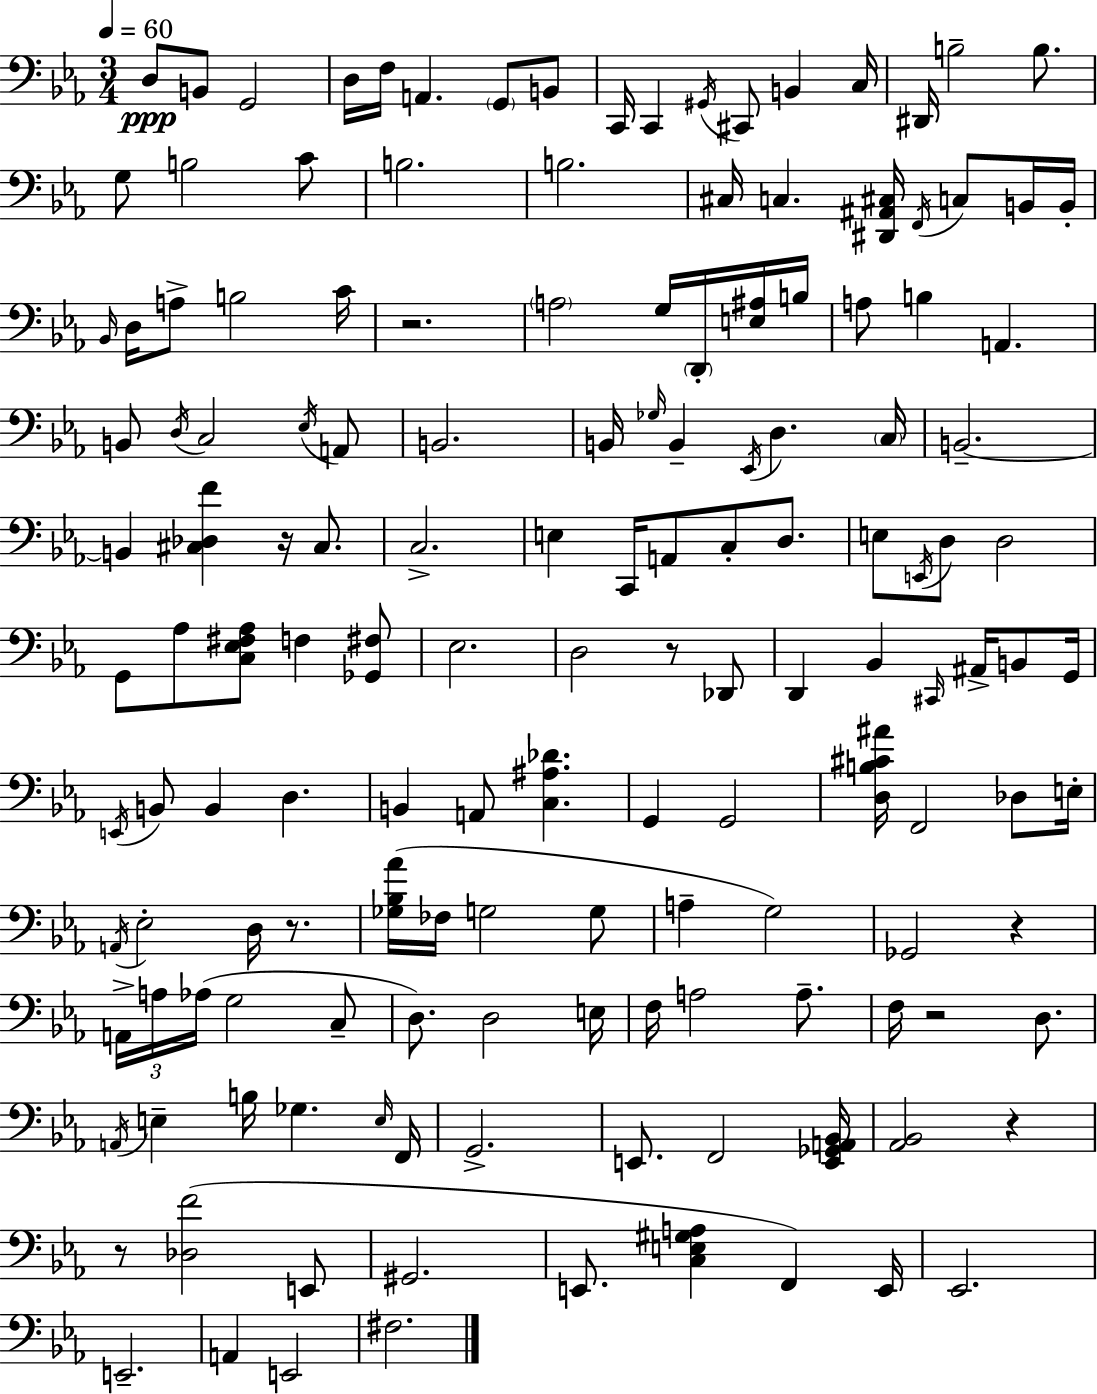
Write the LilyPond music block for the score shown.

{
  \clef bass
  \numericTimeSignature
  \time 3/4
  \key ees \major
  \tempo 4 = 60
  d8\ppp b,8 g,2 | d16 f16 a,4. \parenthesize g,8 b,8 | c,16 c,4 \acciaccatura { gis,16 } cis,8 b,4 c16 | dis,16 b2-- b8. | \break g8 b2 c'8 | b2. | b2. | cis16 c4. <dis, ais, cis>16 \acciaccatura { f,16 } c8 b,16 b,16-. | \break \grace { bes,16 } d16 a8-> b2 c'16 | r2. | \parenthesize a2 g16 \parenthesize d,16-. <e ais>16 b16 | a8 b4 a,4. | \break b,8 \acciaccatura { d16 } c2 \acciaccatura { ees16 } a,8 | b,2. | b,16 \grace { ges16 } b,4-- \acciaccatura { ees,16 } d4. \parenthesize c16 | b,2.--~ | \break b,4 <cis des f'>4 r16 cis8. | c2.-> | e4 c,16 a,8 c8-. d8. | e8 \acciaccatura { e,16 } d8 d2 | \break g,8 aes8 <c ees fis aes>8 f4 <ges, fis>8 | ees2. | d2 r8 des,8 | d,4 bes,4 \grace { cis,16 } ais,16-> b,8 g,16 | \break \acciaccatura { e,16 } b,8 b,4 d4. | b,4 a,8 <c ais des'>4. | g,4 g,2 | <d b cis' ais'>16 f,2 des8 e16-. | \break \acciaccatura { a,16 } ees2-. d16 r8. | <ges bes aes'>16( fes16 g2 g8 | a4-- g2) | ges,2 r4 | \break \tuplet 3/2 { a,16-> a16 aes16( } g2 c8-- | d8.) d2 e16 | f16 a2 a8.-- | f16 r2 d8. | \break \acciaccatura { a,16 } e4-- b16 ges4. \grace { e16 } f,16 | g,2.-> | e,8. f,2 <e, ges, a, bes,>16 | <aes, bes,>2 r4 | \break r8 <des f'>2( e,8 | gis,2. | e,8. <c e gis a>4 f,4) e,16 | ees,2. | \break e,2.-- | a,4 e,2 | fis2. | \bar "|."
}